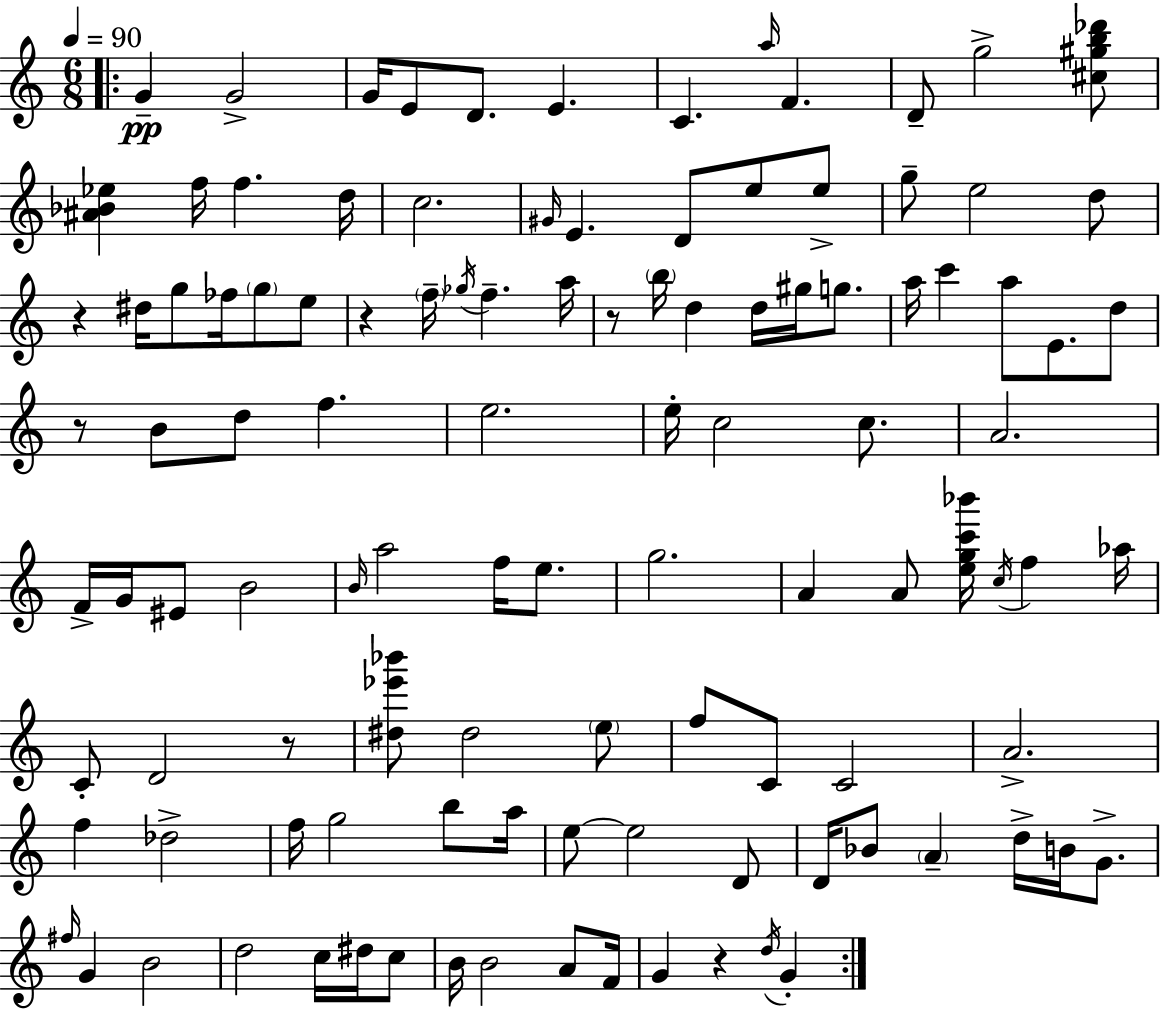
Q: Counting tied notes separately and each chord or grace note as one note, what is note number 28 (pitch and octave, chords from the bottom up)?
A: Fb5